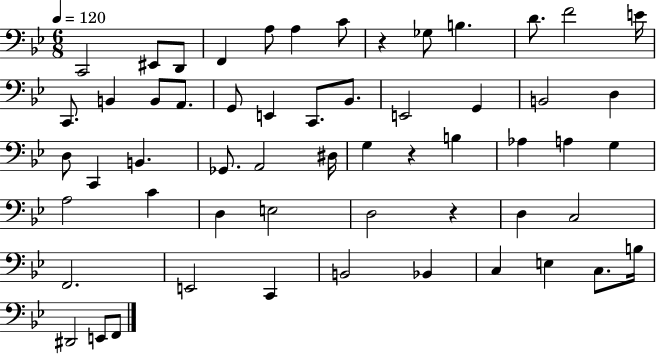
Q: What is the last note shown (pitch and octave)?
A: F2